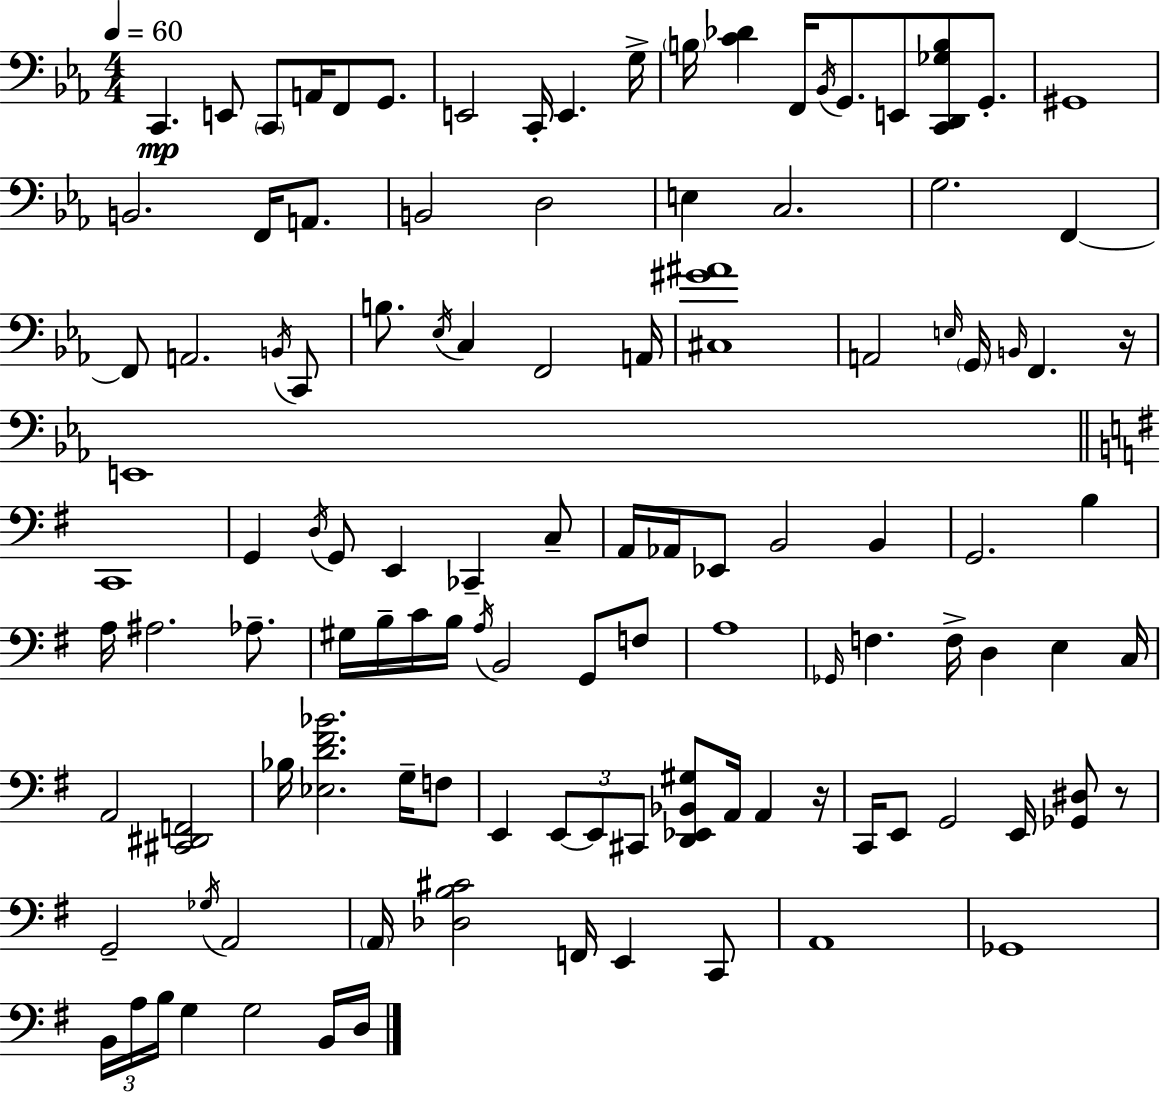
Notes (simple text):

C2/q. E2/e C2/e A2/s F2/e G2/e. E2/h C2/s E2/q. G3/s B3/s [C4,Db4]/q F2/s {Bb2/s} G2/e. E2/e [C2,D2,Gb3,B3]/e G2/e. G#2/w B2/h. F2/s A2/e. B2/h D3/h E3/q C3/h. G3/h. F2/q F2/e A2/h. {B2/s} C2/e B3/e. {Eb3/s} C3/q F2/h A2/s [C#3,G#4,A#4]/w A2/h {E3/s} G2/s {B2/s} F2/q. R/s E2/w C2/w G2/q {D3/s} G2/e E2/q Cb2/q C3/e A2/s Ab2/s Eb2/e B2/h B2/q G2/h. B3/q A3/s A#3/h. Ab3/e. G#3/s B3/s C4/s B3/s {A3/s} B2/h G2/e F3/e A3/w {Gb2/s} F3/q. F3/s D3/q E3/q C3/s A2/h [C#2,D#2,F2]/h Bb3/s [Eb3,D4,F#4,Bb4]/h. G3/s F3/e E2/q 3(E2/e E2/e C#2/e) [D2,Eb2,Bb2,G#3]/e A2/s A2/q R/s C2/s E2/e G2/h E2/s [Gb2,D#3]/e R/e G2/h {Gb3/s} A2/h A2/s [Db3,B3,C#4]/h F2/s E2/q C2/e A2/w Gb2/w 3(B2/s A3/s B3/s) G3/q G3/h B2/s D3/s